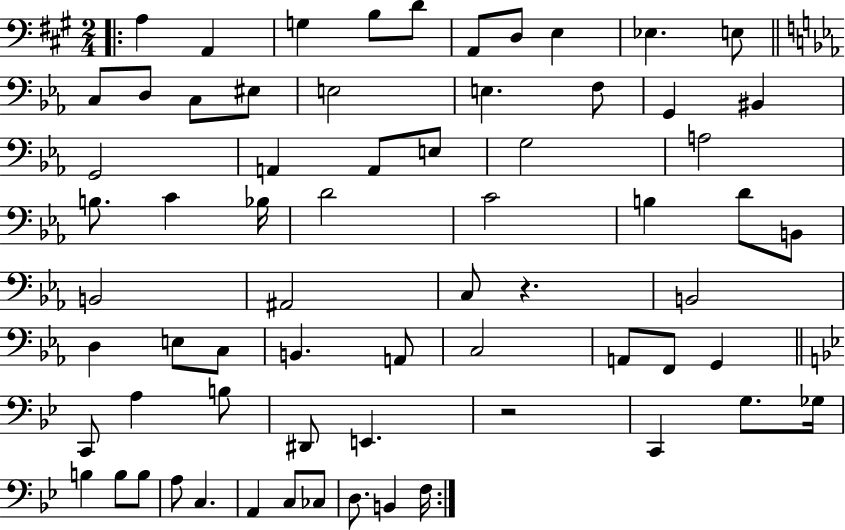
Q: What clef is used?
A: bass